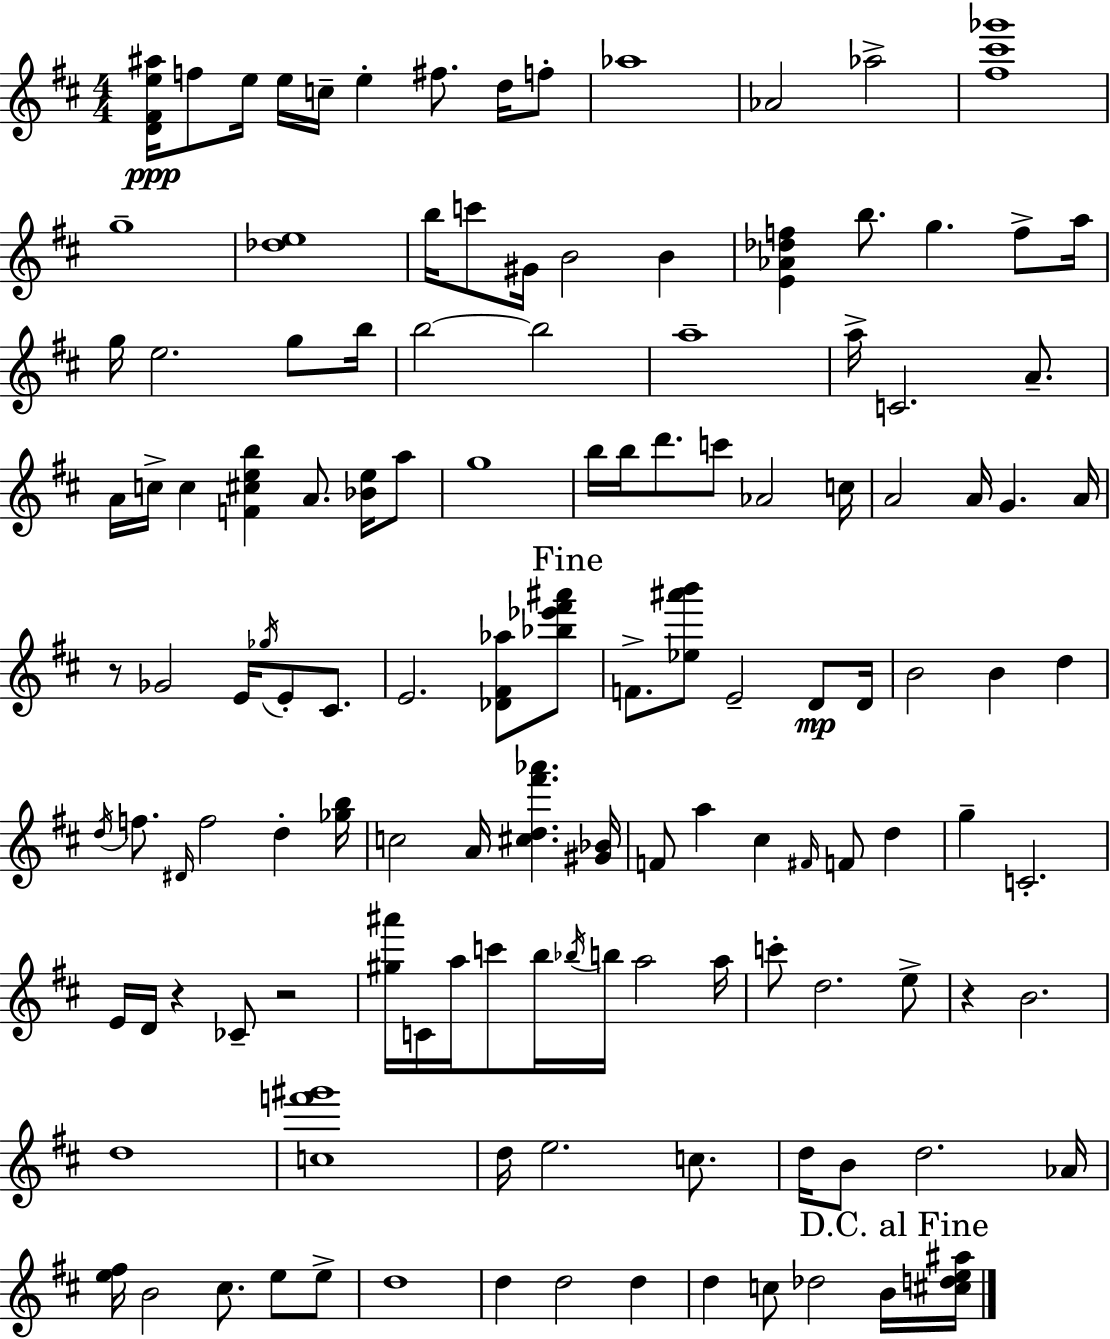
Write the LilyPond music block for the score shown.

{
  \clef treble
  \numericTimeSignature
  \time 4/4
  \key d \major
  <d' fis' e'' ais''>16\ppp f''8 e''16 e''16 c''16-- e''4-. fis''8. d''16 f''8-. | aes''1 | aes'2 aes''2-> | <fis'' cis''' ges'''>1 | \break g''1-- | <des'' e''>1 | b''16 c'''8 gis'16 b'2 b'4 | <e' aes' des'' f''>4 b''8. g''4. f''8-> a''16 | \break g''16 e''2. g''8 b''16 | b''2~ b''2 | a''1-- | a''16-> c'2. a'8.-- | \break a'16 c''16-> c''4 <f' cis'' e'' b''>4 a'8. <bes' e''>16 a''8 | g''1 | b''16 b''16 d'''8. c'''8 aes'2 c''16 | a'2 a'16 g'4. a'16 | \break r8 ges'2 e'16 \acciaccatura { ges''16 } e'8-. cis'8. | e'2. <des' fis' aes''>8 <bes'' ees''' fis''' ais'''>8 | \once \override Score.RehearsalMark.break-visibility = #begin-of-line-invisible \once \override Score.RehearsalMark.self-alignment-X = #RIGHT \mark "Fine" f'8.-> <ees'' ais''' b'''>8 e'2-- d'8\mp d'16 | b'2 b'4 d''4 | \break \acciaccatura { d''16 } f''8. \grace { dis'16 } f''2 d''4-. <ges'' b''>16 | c''2 a'16 <cis'' d'' fis''' aes'''>4. <gis' bes'>16 | f'8 a''4 cis''4 \grace { fis'16 } f'8 d''4 | g''4-- c'2.-. | \break e'16 d'16 r4 ces'8-- r2 | <gis'' ais'''>16 c'16 a''16 c'''8 b''16 \acciaccatura { bes''16 } b''16 a''2 a''16 | c'''8-. d''2. e''8-> | r4 b'2. | \break d''1 | <c'' f''' gis'''>1 | d''16 e''2. c''8. | d''16 b'8 d''2. aes'16 | \break <e'' fis''>16 b'2 cis''8. e''8 e''8-> | d''1 | d''4 d''2 d''4 | d''4 c''8 des''2 b'16 <cis'' d'' e'' ais''>16 | \break \once \override Score.RehearsalMark.break-visibility = #begin-of-line-invisible \once \override Score.RehearsalMark.self-alignment-X = #RIGHT \mark "D.C. al Fine" \bar "|."
}